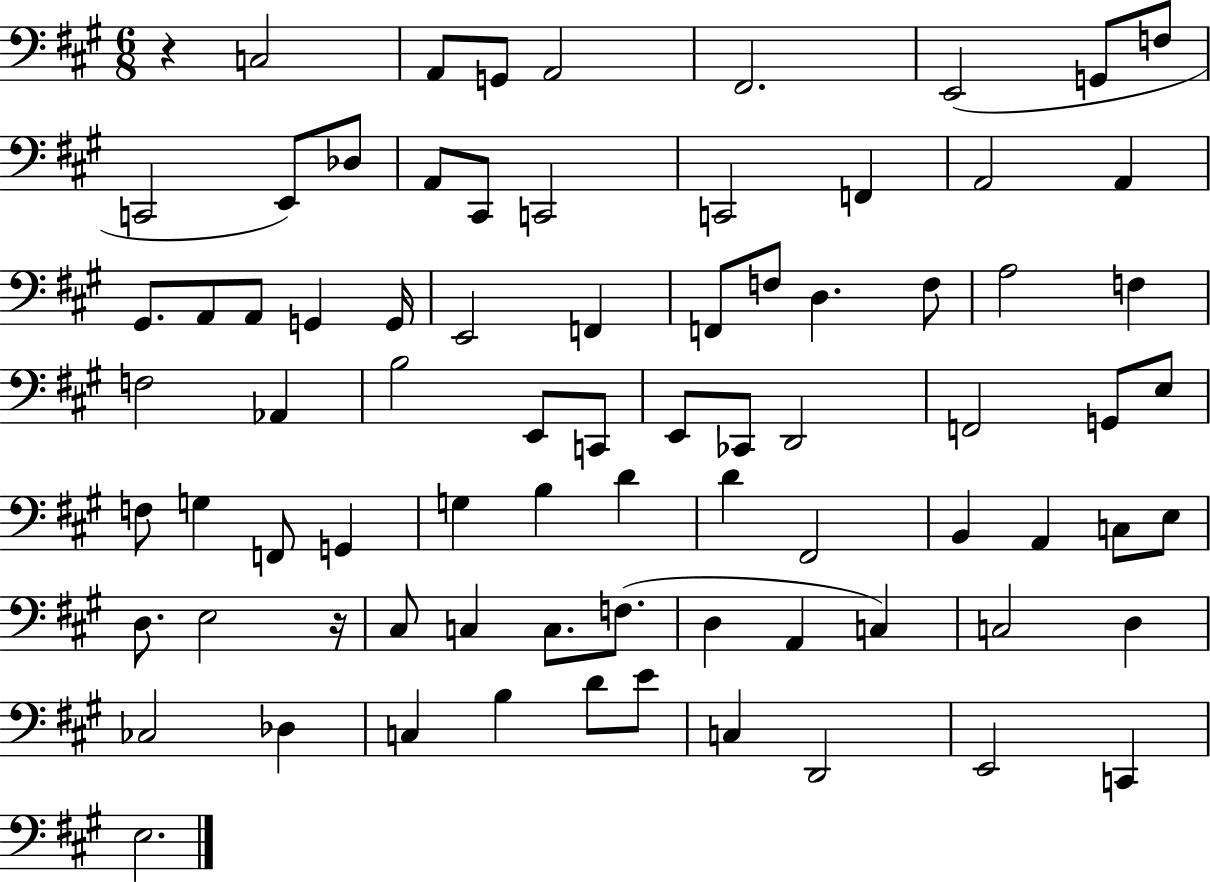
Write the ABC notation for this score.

X:1
T:
M:6/8
L:1/8
K:A clef=bass
z2 =C,4 | A,, =G,, A,,4 | F,,6 | (E,,4 =G,, =F, |
=C,,4 E,,) _D, | A,, C,, =C,,4 | =C,,4 =F,,2 | A,,4 A,,2 |
G,,3/2 A,, A,, =G,,2 =G,,/2 | E,,4 =F,,2 | =F,, =F, D,3 =F, | A,4 =F,2 |
=F,4 _A,,2 | B,4 E,, =C,, | E,, _C,, D,,4 | =F,,4 =G,, E, |
=F, =G,2 =F,, =G,,2 | =G,2 B,2 D2 | D2 F,,4 | B,,2 A,,2 =C, E, |
D,3/2 E,4 z/2 | C, =C,2 =C,3/2 (=F,3/2 | D,2 A,,2 =C,2) | =C,4 D,2 |
_C,4 _D,2 | =C,2 B,2 D E | =C,2 D,,4 | E,,4 =C,,2 |
E,6 |]